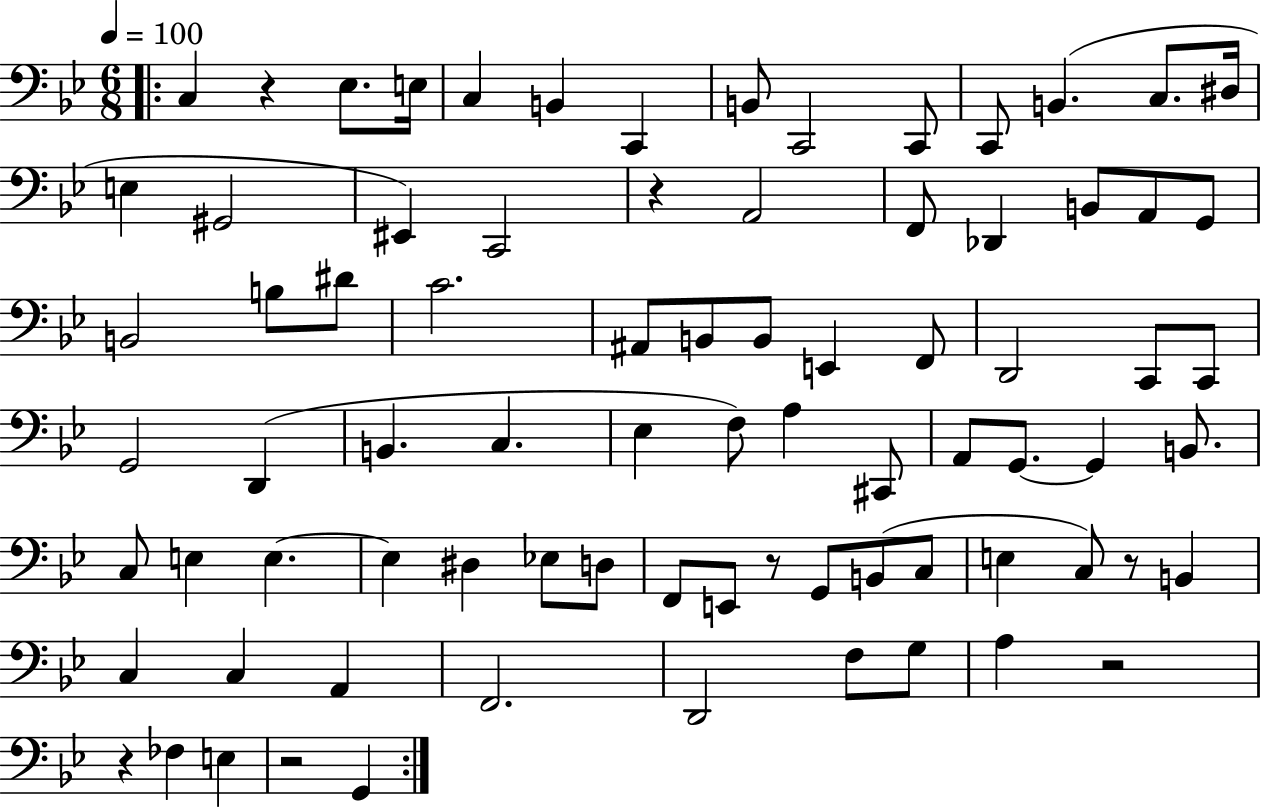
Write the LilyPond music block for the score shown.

{
  \clef bass
  \numericTimeSignature
  \time 6/8
  \key bes \major
  \tempo 4 = 100
  \repeat volta 2 { \bar ".|:" c4 r4 ees8. e16 | c4 b,4 c,4 | b,8 c,2 c,8 | c,8 b,4.( c8. dis16 | \break e4 gis,2 | eis,4) c,2 | r4 a,2 | f,8 des,4 b,8 a,8 g,8 | \break b,2 b8 dis'8 | c'2. | ais,8 b,8 b,8 e,4 f,8 | d,2 c,8 c,8 | \break g,2 d,4( | b,4. c4. | ees4 f8) a4 cis,8 | a,8 g,8.~ g,4 b,8. | \break c8 e4 e4.~ | e4 dis4 ees8 d8 | f,8 e,8 r8 g,8 b,8( c8 | e4 c8) r8 b,4 | \break c4 c4 a,4 | f,2. | d,2 f8 g8 | a4 r2 | \break r4 fes4 e4 | r2 g,4 | }
}